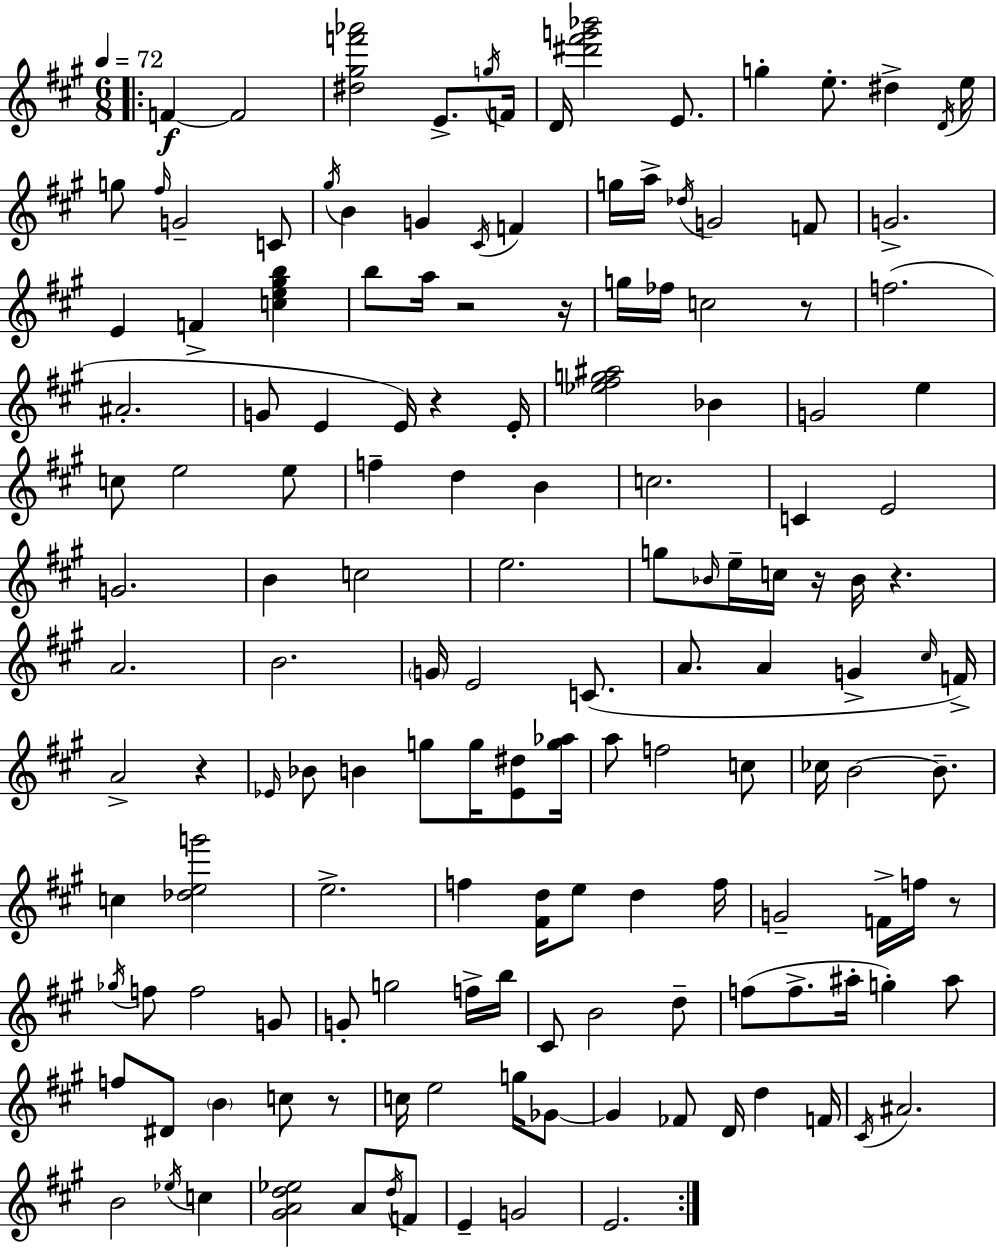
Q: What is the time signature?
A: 6/8